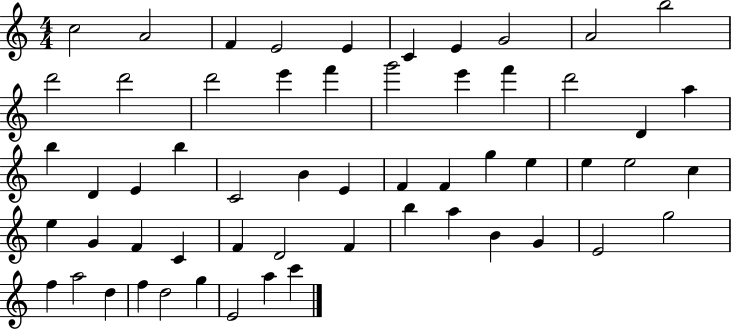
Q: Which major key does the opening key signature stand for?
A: C major